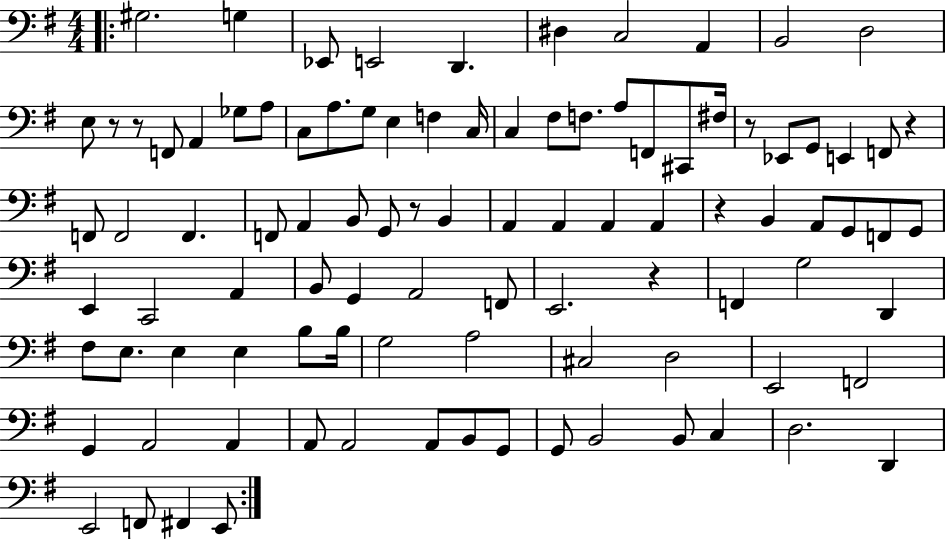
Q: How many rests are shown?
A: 7